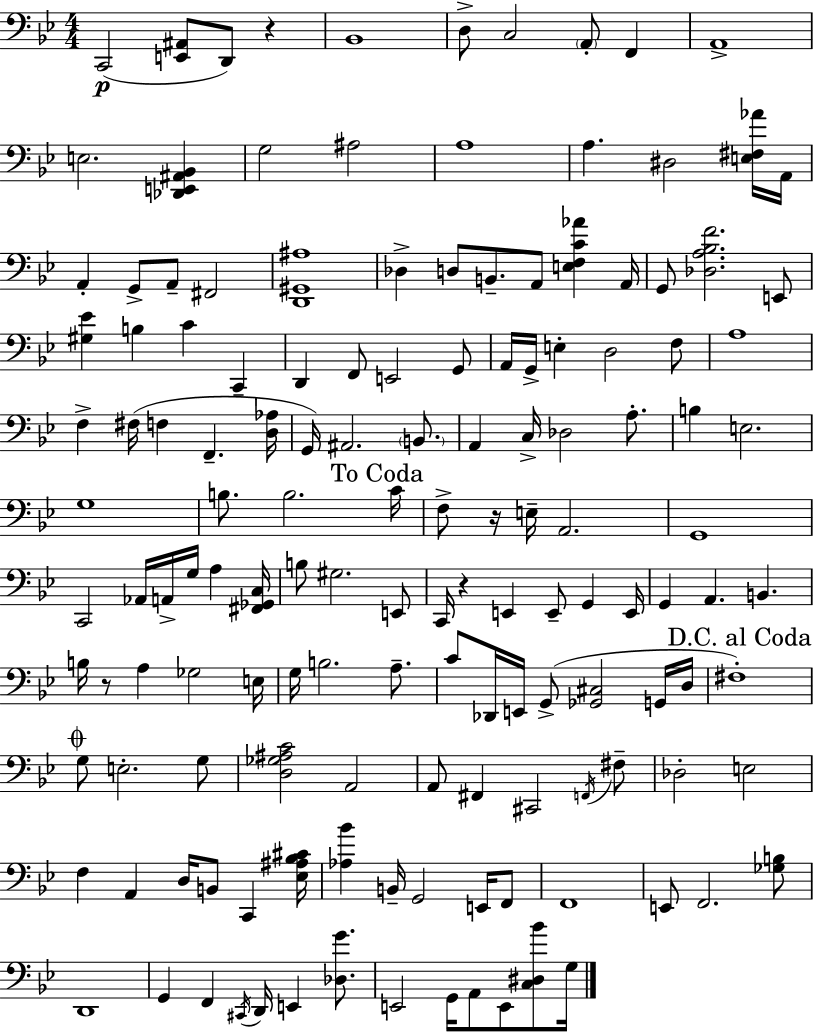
{
  \clef bass
  \numericTimeSignature
  \time 4/4
  \key bes \major
  c,2(\p <e, ais,>8 d,8) r4 | bes,1 | d8-> c2 \parenthesize a,8-. f,4 | a,1-> | \break e2. <des, e, ais, bes,>4 | g2 ais2 | a1 | a4. dis2 <e fis aes'>16 a,16 | \break a,4-. g,8-> a,8-- fis,2 | <d, gis, ais>1 | des4-> d8 b,8.-- a,8 <e f c' aes'>4 a,16 | g,8 <des a bes f'>2. e,8 | \break <gis ees'>4 b4 c'4 c,4-- | d,4 f,8 e,2 g,8 | a,16 g,16-> e4-. d2 f8 | a1 | \break f4-> fis16( f4 f,4.-- <d aes>16 | g,16) ais,2. \parenthesize b,8. | a,4 c16-> des2 a8.-. | b4 e2. | \break g1 | b8. b2. c'16 | \once \override Score.RehearsalMark.break-visibility = #begin-of-line-invisible \once \override Score.RehearsalMark.self-alignment-X = #RIGHT \mark "To Coda" f8-> r16 e16-- a,2. | g,1 | \break c,2 aes,16 a,16-> g16 a4 <fis, ges, c>16 | b8 gis2. e,8 | c,16 r4 e,4 e,8-- g,4 e,16 | g,4 a,4. b,4. | \break b16 r8 a4 ges2 e16 | g16 b2. a8.-- | c'8 des,16 e,16 g,8->( <ges, cis>2 g,16 d16 | fis1-.) | \break \once \override Score.RehearsalMark.break-visibility = #begin-of-line-invisible \once \override Score.RehearsalMark.self-alignment-X = #RIGHT \mark "D.C. al Coda" <>^\markup { \musicglyph "scripts.coda" } g8 e2.-. g8 | <d ges ais c'>2 a,2 | a,8 fis,4 cis,2 \acciaccatura { f,16 } fis8-- | des2-. e2 | \break f4 a,4 d16 b,8 c,4 <ees ais bes cis'>16 | <aes bes'>4 b,16-- g,2 e,16 f,8 | f,1 | e,8 f,2. <ges b>8 | \break d,1 | g,4 f,4 \acciaccatura { cis,16 } d,16 e,4 <des g'>8. | e,2 g,16 a,8 e,8 <c dis bes'>8 g16 | \bar "|."
}